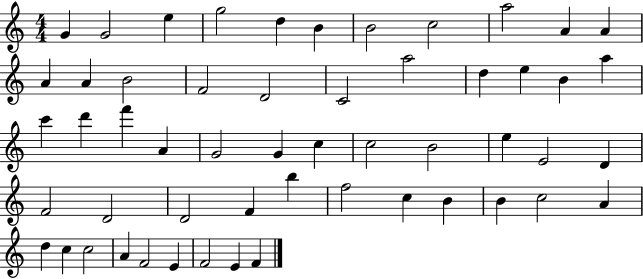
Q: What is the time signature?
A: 4/4